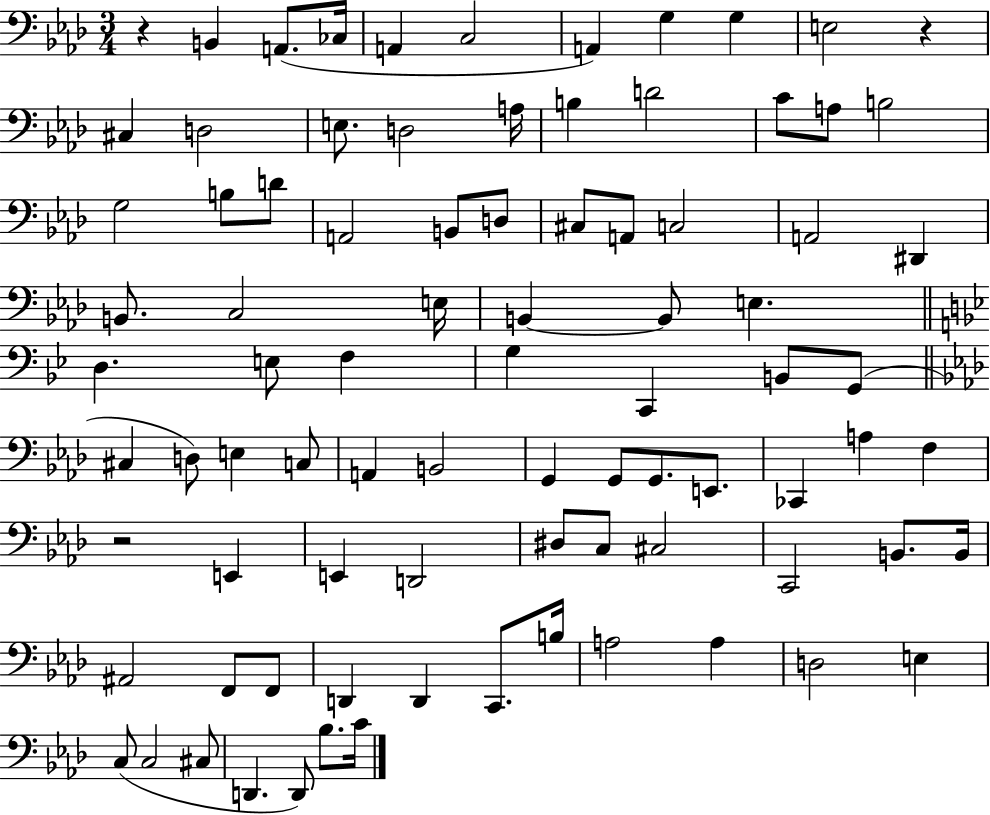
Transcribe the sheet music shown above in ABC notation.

X:1
T:
M:3/4
L:1/8
K:Ab clef=bass
z2 =B,,2 (=A,,3/2 _C,/2 | =A,,2 C,4 | =A,,2) G,2 G,2 | =E,4 z2 |
^C,2 =D,4 | =E,3/2 =D,4 =A,/2 | =B,2 =D4 | C =A, =B,4 |
G,4 =B, =D | =A,,4 =B,, =D, | ^C, =A,, =C,4 | =A,,4 ^D,,2 |
=B,,3/2 C,4 =E,/2 | =B,,2- =B,, =E,3 ||
K:Bb clef=bass
D,3 =E, F,2 | G,2 C,,2 =B,, (G,, ||
K:Fm clef=bass
^C,2 =D,) =E,2 =C, | =A,,2 =B,,4 | G,,2 G,, G,,3/2 =E,,3/2 | _C,,2 =A,2 F,2 |
z4 =E,,2 | =E,,2 =D,,4 | ^D, C, ^C,4 | C,,4 =B,,3/2 =B,,/2 |
^A,,4 F,, F,, | =D,,2 =D,,2 C,,3/2 =B,/2 | =A,4 =A,2 | =D,4 =E,2 |
(C, C,4 ^C, | =D,,3 =D,,) B,3/2 C/2 |]